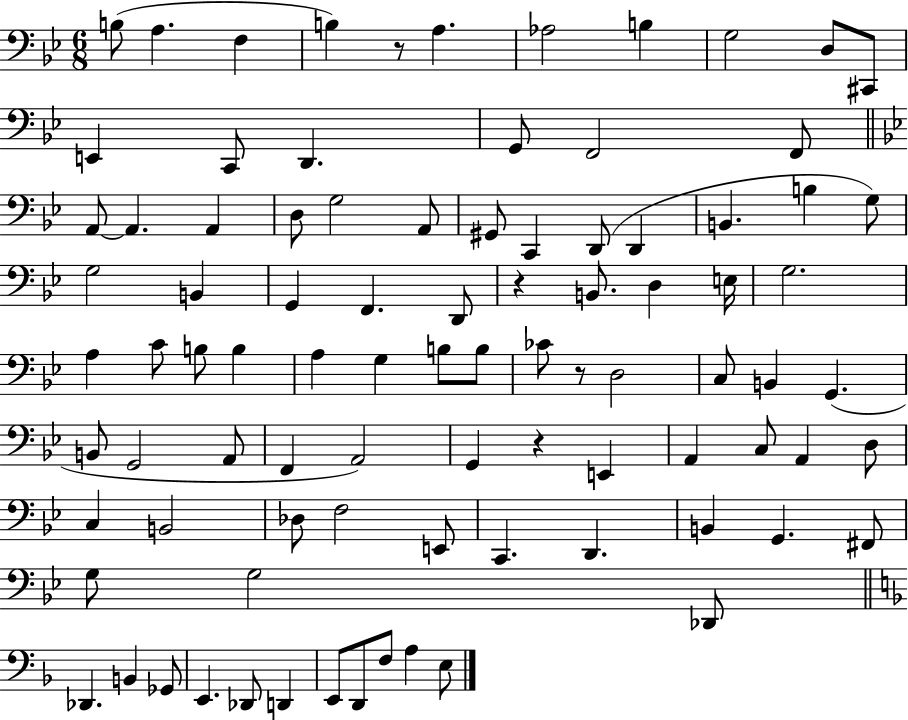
X:1
T:
M:6/8
L:1/8
K:Bb clef=bass
(=B, A,3 F,2 | =B,2) z A,3 | _A,4 =B,2 | G,4 D, ^C,, |
=E,,2 C,, D,,3 | G,, F,,4 F,, ||
K:Gm clef=bass
A,,- A,,3 A,,2 | D, G,4 A,, | ^G,, C,,2 (D,, D,,2 | =B,,3 =B,2 G,) |
G,4 =B,,2 | G,,2 F,,3 D,, | z2 =B,,3/2 D,2 =E,/2 | G,6 |
A,2 C =B, =B,2 | A,2 G,2 =B, =B, | _C z D,4 | C, =B,,2 (G,,3 |
=B,, G,,4 A,, | F,,2 A,,4) | G,,2 z2 =E,,2 | A,,2 C, A,,2 D, |
C,2 =B,,4 | _D, F,4 =E,, | C,,3 D,,3 | =B,,2 G,,3 ^F,, |
G, G,4 _D,, ||
K:F clef=bass
_D,,3 =B,,2 _G,, | E,,3 _D,, =D,,2 | E,, D,, F, A,2 E, |]